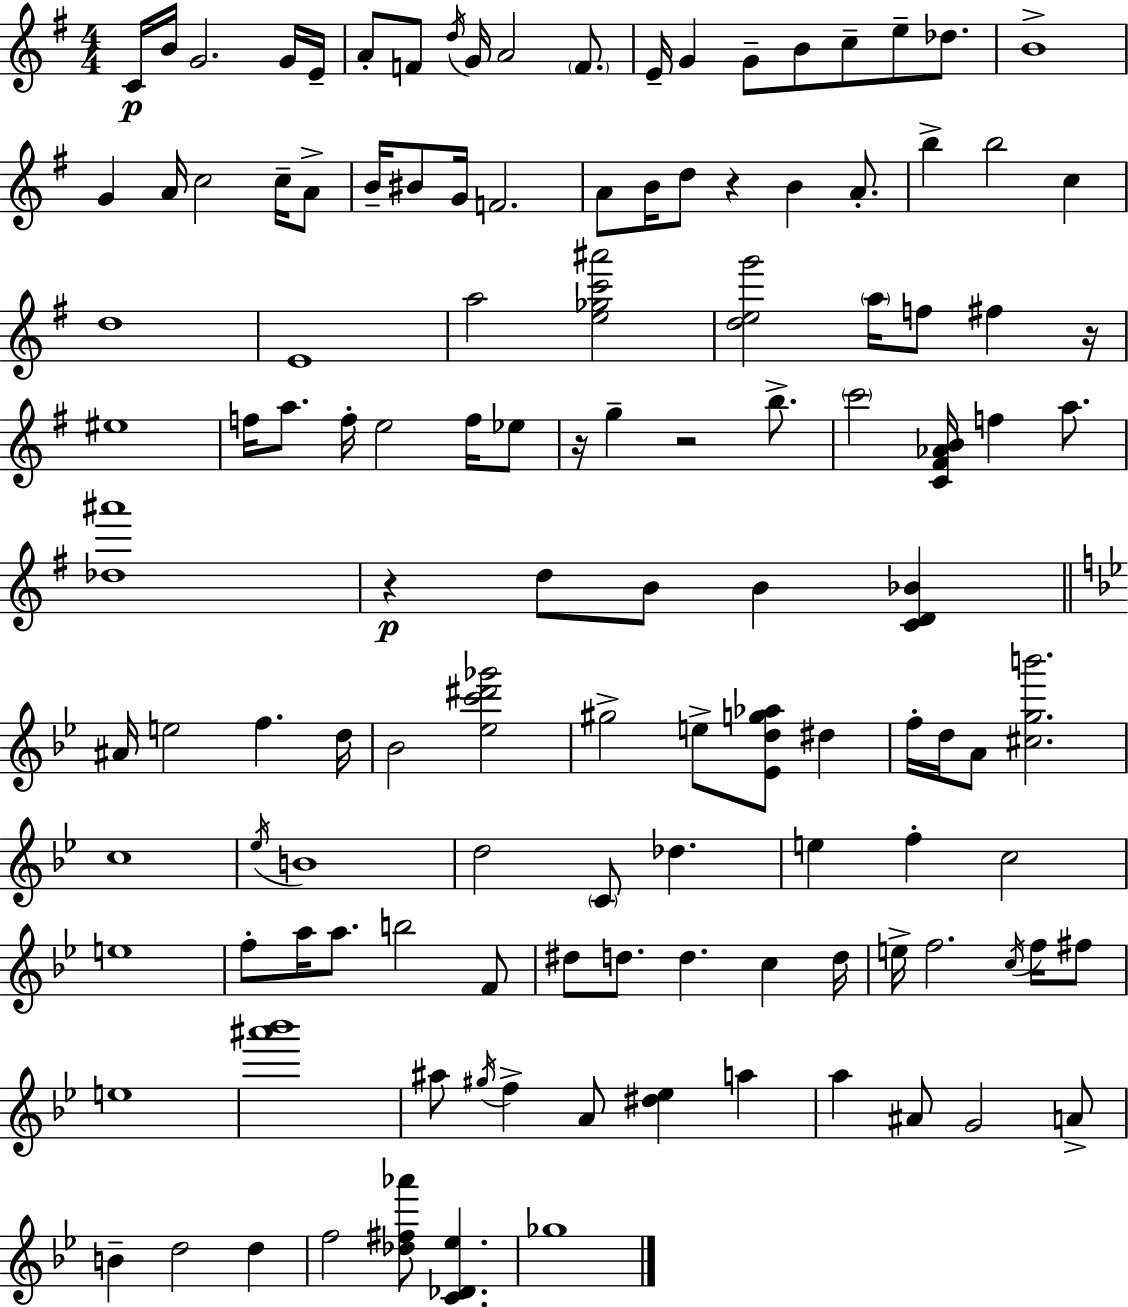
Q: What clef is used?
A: treble